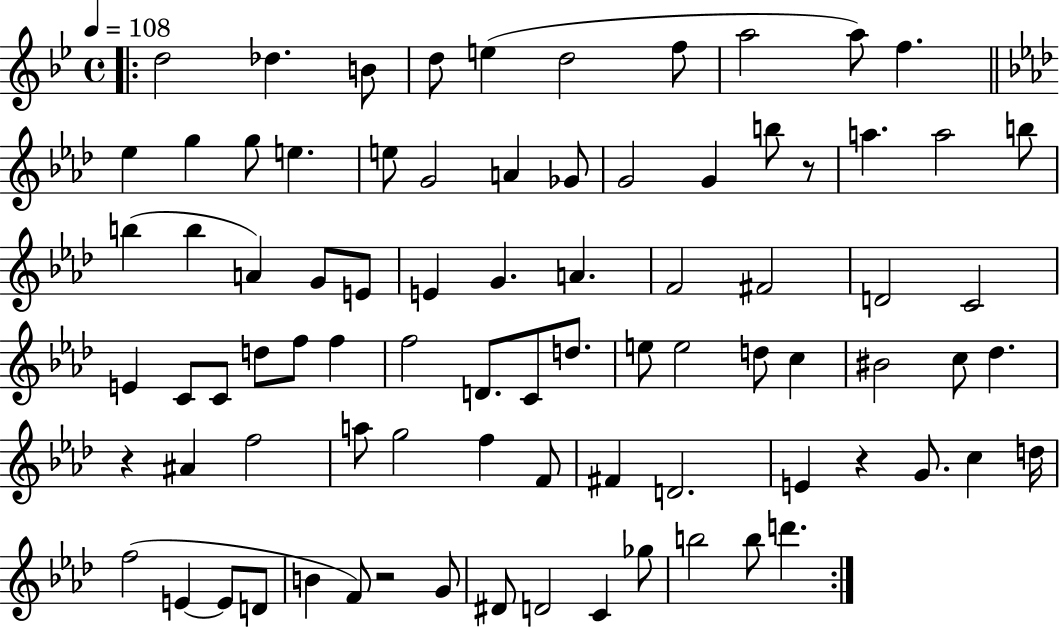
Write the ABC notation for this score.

X:1
T:
M:C
L:1/8
Q:1/4=108
K:Bb
|: d4 _d3 =B | d (=e2 d4 f | a4 a) f3 ||
K:Ab
e2 g2 g =e3 | =e G4 =A2 _G | G4 G2 =b z | =a3 =a4 =b |
(=b2 =b2 =A2) G =E | =E2 G3 =A3 | F4 ^F4 | =D4 C4 |
=E2 C C =d f f2 | f4 =D3/2 C =d3/2 | =e =e4 =d c2 | ^B4 c d3 |
z2 ^A2 f4 | =a g4 f2 F | ^F2 =D6 | =E2 z2 G3/2 c2 =d/2 |
(f4 =E2- =E =D | =B2 F) z4 G | ^D =D4 C2 _g | =b4 =b =d'3 :|